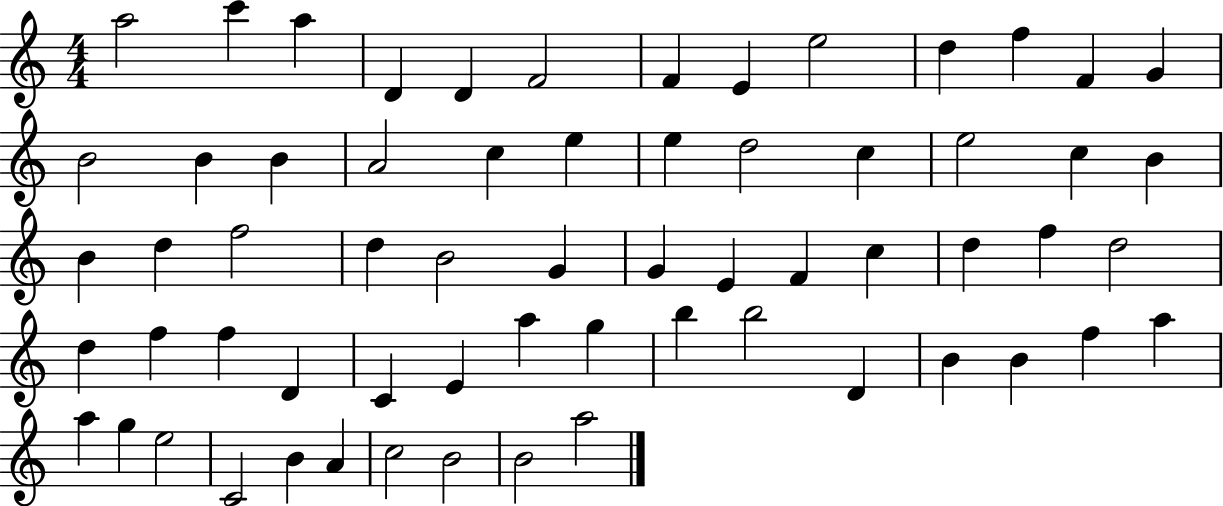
A5/h C6/q A5/q D4/q D4/q F4/h F4/q E4/q E5/h D5/q F5/q F4/q G4/q B4/h B4/q B4/q A4/h C5/q E5/q E5/q D5/h C5/q E5/h C5/q B4/q B4/q D5/q F5/h D5/q B4/h G4/q G4/q E4/q F4/q C5/q D5/q F5/q D5/h D5/q F5/q F5/q D4/q C4/q E4/q A5/q G5/q B5/q B5/h D4/q B4/q B4/q F5/q A5/q A5/q G5/q E5/h C4/h B4/q A4/q C5/h B4/h B4/h A5/h